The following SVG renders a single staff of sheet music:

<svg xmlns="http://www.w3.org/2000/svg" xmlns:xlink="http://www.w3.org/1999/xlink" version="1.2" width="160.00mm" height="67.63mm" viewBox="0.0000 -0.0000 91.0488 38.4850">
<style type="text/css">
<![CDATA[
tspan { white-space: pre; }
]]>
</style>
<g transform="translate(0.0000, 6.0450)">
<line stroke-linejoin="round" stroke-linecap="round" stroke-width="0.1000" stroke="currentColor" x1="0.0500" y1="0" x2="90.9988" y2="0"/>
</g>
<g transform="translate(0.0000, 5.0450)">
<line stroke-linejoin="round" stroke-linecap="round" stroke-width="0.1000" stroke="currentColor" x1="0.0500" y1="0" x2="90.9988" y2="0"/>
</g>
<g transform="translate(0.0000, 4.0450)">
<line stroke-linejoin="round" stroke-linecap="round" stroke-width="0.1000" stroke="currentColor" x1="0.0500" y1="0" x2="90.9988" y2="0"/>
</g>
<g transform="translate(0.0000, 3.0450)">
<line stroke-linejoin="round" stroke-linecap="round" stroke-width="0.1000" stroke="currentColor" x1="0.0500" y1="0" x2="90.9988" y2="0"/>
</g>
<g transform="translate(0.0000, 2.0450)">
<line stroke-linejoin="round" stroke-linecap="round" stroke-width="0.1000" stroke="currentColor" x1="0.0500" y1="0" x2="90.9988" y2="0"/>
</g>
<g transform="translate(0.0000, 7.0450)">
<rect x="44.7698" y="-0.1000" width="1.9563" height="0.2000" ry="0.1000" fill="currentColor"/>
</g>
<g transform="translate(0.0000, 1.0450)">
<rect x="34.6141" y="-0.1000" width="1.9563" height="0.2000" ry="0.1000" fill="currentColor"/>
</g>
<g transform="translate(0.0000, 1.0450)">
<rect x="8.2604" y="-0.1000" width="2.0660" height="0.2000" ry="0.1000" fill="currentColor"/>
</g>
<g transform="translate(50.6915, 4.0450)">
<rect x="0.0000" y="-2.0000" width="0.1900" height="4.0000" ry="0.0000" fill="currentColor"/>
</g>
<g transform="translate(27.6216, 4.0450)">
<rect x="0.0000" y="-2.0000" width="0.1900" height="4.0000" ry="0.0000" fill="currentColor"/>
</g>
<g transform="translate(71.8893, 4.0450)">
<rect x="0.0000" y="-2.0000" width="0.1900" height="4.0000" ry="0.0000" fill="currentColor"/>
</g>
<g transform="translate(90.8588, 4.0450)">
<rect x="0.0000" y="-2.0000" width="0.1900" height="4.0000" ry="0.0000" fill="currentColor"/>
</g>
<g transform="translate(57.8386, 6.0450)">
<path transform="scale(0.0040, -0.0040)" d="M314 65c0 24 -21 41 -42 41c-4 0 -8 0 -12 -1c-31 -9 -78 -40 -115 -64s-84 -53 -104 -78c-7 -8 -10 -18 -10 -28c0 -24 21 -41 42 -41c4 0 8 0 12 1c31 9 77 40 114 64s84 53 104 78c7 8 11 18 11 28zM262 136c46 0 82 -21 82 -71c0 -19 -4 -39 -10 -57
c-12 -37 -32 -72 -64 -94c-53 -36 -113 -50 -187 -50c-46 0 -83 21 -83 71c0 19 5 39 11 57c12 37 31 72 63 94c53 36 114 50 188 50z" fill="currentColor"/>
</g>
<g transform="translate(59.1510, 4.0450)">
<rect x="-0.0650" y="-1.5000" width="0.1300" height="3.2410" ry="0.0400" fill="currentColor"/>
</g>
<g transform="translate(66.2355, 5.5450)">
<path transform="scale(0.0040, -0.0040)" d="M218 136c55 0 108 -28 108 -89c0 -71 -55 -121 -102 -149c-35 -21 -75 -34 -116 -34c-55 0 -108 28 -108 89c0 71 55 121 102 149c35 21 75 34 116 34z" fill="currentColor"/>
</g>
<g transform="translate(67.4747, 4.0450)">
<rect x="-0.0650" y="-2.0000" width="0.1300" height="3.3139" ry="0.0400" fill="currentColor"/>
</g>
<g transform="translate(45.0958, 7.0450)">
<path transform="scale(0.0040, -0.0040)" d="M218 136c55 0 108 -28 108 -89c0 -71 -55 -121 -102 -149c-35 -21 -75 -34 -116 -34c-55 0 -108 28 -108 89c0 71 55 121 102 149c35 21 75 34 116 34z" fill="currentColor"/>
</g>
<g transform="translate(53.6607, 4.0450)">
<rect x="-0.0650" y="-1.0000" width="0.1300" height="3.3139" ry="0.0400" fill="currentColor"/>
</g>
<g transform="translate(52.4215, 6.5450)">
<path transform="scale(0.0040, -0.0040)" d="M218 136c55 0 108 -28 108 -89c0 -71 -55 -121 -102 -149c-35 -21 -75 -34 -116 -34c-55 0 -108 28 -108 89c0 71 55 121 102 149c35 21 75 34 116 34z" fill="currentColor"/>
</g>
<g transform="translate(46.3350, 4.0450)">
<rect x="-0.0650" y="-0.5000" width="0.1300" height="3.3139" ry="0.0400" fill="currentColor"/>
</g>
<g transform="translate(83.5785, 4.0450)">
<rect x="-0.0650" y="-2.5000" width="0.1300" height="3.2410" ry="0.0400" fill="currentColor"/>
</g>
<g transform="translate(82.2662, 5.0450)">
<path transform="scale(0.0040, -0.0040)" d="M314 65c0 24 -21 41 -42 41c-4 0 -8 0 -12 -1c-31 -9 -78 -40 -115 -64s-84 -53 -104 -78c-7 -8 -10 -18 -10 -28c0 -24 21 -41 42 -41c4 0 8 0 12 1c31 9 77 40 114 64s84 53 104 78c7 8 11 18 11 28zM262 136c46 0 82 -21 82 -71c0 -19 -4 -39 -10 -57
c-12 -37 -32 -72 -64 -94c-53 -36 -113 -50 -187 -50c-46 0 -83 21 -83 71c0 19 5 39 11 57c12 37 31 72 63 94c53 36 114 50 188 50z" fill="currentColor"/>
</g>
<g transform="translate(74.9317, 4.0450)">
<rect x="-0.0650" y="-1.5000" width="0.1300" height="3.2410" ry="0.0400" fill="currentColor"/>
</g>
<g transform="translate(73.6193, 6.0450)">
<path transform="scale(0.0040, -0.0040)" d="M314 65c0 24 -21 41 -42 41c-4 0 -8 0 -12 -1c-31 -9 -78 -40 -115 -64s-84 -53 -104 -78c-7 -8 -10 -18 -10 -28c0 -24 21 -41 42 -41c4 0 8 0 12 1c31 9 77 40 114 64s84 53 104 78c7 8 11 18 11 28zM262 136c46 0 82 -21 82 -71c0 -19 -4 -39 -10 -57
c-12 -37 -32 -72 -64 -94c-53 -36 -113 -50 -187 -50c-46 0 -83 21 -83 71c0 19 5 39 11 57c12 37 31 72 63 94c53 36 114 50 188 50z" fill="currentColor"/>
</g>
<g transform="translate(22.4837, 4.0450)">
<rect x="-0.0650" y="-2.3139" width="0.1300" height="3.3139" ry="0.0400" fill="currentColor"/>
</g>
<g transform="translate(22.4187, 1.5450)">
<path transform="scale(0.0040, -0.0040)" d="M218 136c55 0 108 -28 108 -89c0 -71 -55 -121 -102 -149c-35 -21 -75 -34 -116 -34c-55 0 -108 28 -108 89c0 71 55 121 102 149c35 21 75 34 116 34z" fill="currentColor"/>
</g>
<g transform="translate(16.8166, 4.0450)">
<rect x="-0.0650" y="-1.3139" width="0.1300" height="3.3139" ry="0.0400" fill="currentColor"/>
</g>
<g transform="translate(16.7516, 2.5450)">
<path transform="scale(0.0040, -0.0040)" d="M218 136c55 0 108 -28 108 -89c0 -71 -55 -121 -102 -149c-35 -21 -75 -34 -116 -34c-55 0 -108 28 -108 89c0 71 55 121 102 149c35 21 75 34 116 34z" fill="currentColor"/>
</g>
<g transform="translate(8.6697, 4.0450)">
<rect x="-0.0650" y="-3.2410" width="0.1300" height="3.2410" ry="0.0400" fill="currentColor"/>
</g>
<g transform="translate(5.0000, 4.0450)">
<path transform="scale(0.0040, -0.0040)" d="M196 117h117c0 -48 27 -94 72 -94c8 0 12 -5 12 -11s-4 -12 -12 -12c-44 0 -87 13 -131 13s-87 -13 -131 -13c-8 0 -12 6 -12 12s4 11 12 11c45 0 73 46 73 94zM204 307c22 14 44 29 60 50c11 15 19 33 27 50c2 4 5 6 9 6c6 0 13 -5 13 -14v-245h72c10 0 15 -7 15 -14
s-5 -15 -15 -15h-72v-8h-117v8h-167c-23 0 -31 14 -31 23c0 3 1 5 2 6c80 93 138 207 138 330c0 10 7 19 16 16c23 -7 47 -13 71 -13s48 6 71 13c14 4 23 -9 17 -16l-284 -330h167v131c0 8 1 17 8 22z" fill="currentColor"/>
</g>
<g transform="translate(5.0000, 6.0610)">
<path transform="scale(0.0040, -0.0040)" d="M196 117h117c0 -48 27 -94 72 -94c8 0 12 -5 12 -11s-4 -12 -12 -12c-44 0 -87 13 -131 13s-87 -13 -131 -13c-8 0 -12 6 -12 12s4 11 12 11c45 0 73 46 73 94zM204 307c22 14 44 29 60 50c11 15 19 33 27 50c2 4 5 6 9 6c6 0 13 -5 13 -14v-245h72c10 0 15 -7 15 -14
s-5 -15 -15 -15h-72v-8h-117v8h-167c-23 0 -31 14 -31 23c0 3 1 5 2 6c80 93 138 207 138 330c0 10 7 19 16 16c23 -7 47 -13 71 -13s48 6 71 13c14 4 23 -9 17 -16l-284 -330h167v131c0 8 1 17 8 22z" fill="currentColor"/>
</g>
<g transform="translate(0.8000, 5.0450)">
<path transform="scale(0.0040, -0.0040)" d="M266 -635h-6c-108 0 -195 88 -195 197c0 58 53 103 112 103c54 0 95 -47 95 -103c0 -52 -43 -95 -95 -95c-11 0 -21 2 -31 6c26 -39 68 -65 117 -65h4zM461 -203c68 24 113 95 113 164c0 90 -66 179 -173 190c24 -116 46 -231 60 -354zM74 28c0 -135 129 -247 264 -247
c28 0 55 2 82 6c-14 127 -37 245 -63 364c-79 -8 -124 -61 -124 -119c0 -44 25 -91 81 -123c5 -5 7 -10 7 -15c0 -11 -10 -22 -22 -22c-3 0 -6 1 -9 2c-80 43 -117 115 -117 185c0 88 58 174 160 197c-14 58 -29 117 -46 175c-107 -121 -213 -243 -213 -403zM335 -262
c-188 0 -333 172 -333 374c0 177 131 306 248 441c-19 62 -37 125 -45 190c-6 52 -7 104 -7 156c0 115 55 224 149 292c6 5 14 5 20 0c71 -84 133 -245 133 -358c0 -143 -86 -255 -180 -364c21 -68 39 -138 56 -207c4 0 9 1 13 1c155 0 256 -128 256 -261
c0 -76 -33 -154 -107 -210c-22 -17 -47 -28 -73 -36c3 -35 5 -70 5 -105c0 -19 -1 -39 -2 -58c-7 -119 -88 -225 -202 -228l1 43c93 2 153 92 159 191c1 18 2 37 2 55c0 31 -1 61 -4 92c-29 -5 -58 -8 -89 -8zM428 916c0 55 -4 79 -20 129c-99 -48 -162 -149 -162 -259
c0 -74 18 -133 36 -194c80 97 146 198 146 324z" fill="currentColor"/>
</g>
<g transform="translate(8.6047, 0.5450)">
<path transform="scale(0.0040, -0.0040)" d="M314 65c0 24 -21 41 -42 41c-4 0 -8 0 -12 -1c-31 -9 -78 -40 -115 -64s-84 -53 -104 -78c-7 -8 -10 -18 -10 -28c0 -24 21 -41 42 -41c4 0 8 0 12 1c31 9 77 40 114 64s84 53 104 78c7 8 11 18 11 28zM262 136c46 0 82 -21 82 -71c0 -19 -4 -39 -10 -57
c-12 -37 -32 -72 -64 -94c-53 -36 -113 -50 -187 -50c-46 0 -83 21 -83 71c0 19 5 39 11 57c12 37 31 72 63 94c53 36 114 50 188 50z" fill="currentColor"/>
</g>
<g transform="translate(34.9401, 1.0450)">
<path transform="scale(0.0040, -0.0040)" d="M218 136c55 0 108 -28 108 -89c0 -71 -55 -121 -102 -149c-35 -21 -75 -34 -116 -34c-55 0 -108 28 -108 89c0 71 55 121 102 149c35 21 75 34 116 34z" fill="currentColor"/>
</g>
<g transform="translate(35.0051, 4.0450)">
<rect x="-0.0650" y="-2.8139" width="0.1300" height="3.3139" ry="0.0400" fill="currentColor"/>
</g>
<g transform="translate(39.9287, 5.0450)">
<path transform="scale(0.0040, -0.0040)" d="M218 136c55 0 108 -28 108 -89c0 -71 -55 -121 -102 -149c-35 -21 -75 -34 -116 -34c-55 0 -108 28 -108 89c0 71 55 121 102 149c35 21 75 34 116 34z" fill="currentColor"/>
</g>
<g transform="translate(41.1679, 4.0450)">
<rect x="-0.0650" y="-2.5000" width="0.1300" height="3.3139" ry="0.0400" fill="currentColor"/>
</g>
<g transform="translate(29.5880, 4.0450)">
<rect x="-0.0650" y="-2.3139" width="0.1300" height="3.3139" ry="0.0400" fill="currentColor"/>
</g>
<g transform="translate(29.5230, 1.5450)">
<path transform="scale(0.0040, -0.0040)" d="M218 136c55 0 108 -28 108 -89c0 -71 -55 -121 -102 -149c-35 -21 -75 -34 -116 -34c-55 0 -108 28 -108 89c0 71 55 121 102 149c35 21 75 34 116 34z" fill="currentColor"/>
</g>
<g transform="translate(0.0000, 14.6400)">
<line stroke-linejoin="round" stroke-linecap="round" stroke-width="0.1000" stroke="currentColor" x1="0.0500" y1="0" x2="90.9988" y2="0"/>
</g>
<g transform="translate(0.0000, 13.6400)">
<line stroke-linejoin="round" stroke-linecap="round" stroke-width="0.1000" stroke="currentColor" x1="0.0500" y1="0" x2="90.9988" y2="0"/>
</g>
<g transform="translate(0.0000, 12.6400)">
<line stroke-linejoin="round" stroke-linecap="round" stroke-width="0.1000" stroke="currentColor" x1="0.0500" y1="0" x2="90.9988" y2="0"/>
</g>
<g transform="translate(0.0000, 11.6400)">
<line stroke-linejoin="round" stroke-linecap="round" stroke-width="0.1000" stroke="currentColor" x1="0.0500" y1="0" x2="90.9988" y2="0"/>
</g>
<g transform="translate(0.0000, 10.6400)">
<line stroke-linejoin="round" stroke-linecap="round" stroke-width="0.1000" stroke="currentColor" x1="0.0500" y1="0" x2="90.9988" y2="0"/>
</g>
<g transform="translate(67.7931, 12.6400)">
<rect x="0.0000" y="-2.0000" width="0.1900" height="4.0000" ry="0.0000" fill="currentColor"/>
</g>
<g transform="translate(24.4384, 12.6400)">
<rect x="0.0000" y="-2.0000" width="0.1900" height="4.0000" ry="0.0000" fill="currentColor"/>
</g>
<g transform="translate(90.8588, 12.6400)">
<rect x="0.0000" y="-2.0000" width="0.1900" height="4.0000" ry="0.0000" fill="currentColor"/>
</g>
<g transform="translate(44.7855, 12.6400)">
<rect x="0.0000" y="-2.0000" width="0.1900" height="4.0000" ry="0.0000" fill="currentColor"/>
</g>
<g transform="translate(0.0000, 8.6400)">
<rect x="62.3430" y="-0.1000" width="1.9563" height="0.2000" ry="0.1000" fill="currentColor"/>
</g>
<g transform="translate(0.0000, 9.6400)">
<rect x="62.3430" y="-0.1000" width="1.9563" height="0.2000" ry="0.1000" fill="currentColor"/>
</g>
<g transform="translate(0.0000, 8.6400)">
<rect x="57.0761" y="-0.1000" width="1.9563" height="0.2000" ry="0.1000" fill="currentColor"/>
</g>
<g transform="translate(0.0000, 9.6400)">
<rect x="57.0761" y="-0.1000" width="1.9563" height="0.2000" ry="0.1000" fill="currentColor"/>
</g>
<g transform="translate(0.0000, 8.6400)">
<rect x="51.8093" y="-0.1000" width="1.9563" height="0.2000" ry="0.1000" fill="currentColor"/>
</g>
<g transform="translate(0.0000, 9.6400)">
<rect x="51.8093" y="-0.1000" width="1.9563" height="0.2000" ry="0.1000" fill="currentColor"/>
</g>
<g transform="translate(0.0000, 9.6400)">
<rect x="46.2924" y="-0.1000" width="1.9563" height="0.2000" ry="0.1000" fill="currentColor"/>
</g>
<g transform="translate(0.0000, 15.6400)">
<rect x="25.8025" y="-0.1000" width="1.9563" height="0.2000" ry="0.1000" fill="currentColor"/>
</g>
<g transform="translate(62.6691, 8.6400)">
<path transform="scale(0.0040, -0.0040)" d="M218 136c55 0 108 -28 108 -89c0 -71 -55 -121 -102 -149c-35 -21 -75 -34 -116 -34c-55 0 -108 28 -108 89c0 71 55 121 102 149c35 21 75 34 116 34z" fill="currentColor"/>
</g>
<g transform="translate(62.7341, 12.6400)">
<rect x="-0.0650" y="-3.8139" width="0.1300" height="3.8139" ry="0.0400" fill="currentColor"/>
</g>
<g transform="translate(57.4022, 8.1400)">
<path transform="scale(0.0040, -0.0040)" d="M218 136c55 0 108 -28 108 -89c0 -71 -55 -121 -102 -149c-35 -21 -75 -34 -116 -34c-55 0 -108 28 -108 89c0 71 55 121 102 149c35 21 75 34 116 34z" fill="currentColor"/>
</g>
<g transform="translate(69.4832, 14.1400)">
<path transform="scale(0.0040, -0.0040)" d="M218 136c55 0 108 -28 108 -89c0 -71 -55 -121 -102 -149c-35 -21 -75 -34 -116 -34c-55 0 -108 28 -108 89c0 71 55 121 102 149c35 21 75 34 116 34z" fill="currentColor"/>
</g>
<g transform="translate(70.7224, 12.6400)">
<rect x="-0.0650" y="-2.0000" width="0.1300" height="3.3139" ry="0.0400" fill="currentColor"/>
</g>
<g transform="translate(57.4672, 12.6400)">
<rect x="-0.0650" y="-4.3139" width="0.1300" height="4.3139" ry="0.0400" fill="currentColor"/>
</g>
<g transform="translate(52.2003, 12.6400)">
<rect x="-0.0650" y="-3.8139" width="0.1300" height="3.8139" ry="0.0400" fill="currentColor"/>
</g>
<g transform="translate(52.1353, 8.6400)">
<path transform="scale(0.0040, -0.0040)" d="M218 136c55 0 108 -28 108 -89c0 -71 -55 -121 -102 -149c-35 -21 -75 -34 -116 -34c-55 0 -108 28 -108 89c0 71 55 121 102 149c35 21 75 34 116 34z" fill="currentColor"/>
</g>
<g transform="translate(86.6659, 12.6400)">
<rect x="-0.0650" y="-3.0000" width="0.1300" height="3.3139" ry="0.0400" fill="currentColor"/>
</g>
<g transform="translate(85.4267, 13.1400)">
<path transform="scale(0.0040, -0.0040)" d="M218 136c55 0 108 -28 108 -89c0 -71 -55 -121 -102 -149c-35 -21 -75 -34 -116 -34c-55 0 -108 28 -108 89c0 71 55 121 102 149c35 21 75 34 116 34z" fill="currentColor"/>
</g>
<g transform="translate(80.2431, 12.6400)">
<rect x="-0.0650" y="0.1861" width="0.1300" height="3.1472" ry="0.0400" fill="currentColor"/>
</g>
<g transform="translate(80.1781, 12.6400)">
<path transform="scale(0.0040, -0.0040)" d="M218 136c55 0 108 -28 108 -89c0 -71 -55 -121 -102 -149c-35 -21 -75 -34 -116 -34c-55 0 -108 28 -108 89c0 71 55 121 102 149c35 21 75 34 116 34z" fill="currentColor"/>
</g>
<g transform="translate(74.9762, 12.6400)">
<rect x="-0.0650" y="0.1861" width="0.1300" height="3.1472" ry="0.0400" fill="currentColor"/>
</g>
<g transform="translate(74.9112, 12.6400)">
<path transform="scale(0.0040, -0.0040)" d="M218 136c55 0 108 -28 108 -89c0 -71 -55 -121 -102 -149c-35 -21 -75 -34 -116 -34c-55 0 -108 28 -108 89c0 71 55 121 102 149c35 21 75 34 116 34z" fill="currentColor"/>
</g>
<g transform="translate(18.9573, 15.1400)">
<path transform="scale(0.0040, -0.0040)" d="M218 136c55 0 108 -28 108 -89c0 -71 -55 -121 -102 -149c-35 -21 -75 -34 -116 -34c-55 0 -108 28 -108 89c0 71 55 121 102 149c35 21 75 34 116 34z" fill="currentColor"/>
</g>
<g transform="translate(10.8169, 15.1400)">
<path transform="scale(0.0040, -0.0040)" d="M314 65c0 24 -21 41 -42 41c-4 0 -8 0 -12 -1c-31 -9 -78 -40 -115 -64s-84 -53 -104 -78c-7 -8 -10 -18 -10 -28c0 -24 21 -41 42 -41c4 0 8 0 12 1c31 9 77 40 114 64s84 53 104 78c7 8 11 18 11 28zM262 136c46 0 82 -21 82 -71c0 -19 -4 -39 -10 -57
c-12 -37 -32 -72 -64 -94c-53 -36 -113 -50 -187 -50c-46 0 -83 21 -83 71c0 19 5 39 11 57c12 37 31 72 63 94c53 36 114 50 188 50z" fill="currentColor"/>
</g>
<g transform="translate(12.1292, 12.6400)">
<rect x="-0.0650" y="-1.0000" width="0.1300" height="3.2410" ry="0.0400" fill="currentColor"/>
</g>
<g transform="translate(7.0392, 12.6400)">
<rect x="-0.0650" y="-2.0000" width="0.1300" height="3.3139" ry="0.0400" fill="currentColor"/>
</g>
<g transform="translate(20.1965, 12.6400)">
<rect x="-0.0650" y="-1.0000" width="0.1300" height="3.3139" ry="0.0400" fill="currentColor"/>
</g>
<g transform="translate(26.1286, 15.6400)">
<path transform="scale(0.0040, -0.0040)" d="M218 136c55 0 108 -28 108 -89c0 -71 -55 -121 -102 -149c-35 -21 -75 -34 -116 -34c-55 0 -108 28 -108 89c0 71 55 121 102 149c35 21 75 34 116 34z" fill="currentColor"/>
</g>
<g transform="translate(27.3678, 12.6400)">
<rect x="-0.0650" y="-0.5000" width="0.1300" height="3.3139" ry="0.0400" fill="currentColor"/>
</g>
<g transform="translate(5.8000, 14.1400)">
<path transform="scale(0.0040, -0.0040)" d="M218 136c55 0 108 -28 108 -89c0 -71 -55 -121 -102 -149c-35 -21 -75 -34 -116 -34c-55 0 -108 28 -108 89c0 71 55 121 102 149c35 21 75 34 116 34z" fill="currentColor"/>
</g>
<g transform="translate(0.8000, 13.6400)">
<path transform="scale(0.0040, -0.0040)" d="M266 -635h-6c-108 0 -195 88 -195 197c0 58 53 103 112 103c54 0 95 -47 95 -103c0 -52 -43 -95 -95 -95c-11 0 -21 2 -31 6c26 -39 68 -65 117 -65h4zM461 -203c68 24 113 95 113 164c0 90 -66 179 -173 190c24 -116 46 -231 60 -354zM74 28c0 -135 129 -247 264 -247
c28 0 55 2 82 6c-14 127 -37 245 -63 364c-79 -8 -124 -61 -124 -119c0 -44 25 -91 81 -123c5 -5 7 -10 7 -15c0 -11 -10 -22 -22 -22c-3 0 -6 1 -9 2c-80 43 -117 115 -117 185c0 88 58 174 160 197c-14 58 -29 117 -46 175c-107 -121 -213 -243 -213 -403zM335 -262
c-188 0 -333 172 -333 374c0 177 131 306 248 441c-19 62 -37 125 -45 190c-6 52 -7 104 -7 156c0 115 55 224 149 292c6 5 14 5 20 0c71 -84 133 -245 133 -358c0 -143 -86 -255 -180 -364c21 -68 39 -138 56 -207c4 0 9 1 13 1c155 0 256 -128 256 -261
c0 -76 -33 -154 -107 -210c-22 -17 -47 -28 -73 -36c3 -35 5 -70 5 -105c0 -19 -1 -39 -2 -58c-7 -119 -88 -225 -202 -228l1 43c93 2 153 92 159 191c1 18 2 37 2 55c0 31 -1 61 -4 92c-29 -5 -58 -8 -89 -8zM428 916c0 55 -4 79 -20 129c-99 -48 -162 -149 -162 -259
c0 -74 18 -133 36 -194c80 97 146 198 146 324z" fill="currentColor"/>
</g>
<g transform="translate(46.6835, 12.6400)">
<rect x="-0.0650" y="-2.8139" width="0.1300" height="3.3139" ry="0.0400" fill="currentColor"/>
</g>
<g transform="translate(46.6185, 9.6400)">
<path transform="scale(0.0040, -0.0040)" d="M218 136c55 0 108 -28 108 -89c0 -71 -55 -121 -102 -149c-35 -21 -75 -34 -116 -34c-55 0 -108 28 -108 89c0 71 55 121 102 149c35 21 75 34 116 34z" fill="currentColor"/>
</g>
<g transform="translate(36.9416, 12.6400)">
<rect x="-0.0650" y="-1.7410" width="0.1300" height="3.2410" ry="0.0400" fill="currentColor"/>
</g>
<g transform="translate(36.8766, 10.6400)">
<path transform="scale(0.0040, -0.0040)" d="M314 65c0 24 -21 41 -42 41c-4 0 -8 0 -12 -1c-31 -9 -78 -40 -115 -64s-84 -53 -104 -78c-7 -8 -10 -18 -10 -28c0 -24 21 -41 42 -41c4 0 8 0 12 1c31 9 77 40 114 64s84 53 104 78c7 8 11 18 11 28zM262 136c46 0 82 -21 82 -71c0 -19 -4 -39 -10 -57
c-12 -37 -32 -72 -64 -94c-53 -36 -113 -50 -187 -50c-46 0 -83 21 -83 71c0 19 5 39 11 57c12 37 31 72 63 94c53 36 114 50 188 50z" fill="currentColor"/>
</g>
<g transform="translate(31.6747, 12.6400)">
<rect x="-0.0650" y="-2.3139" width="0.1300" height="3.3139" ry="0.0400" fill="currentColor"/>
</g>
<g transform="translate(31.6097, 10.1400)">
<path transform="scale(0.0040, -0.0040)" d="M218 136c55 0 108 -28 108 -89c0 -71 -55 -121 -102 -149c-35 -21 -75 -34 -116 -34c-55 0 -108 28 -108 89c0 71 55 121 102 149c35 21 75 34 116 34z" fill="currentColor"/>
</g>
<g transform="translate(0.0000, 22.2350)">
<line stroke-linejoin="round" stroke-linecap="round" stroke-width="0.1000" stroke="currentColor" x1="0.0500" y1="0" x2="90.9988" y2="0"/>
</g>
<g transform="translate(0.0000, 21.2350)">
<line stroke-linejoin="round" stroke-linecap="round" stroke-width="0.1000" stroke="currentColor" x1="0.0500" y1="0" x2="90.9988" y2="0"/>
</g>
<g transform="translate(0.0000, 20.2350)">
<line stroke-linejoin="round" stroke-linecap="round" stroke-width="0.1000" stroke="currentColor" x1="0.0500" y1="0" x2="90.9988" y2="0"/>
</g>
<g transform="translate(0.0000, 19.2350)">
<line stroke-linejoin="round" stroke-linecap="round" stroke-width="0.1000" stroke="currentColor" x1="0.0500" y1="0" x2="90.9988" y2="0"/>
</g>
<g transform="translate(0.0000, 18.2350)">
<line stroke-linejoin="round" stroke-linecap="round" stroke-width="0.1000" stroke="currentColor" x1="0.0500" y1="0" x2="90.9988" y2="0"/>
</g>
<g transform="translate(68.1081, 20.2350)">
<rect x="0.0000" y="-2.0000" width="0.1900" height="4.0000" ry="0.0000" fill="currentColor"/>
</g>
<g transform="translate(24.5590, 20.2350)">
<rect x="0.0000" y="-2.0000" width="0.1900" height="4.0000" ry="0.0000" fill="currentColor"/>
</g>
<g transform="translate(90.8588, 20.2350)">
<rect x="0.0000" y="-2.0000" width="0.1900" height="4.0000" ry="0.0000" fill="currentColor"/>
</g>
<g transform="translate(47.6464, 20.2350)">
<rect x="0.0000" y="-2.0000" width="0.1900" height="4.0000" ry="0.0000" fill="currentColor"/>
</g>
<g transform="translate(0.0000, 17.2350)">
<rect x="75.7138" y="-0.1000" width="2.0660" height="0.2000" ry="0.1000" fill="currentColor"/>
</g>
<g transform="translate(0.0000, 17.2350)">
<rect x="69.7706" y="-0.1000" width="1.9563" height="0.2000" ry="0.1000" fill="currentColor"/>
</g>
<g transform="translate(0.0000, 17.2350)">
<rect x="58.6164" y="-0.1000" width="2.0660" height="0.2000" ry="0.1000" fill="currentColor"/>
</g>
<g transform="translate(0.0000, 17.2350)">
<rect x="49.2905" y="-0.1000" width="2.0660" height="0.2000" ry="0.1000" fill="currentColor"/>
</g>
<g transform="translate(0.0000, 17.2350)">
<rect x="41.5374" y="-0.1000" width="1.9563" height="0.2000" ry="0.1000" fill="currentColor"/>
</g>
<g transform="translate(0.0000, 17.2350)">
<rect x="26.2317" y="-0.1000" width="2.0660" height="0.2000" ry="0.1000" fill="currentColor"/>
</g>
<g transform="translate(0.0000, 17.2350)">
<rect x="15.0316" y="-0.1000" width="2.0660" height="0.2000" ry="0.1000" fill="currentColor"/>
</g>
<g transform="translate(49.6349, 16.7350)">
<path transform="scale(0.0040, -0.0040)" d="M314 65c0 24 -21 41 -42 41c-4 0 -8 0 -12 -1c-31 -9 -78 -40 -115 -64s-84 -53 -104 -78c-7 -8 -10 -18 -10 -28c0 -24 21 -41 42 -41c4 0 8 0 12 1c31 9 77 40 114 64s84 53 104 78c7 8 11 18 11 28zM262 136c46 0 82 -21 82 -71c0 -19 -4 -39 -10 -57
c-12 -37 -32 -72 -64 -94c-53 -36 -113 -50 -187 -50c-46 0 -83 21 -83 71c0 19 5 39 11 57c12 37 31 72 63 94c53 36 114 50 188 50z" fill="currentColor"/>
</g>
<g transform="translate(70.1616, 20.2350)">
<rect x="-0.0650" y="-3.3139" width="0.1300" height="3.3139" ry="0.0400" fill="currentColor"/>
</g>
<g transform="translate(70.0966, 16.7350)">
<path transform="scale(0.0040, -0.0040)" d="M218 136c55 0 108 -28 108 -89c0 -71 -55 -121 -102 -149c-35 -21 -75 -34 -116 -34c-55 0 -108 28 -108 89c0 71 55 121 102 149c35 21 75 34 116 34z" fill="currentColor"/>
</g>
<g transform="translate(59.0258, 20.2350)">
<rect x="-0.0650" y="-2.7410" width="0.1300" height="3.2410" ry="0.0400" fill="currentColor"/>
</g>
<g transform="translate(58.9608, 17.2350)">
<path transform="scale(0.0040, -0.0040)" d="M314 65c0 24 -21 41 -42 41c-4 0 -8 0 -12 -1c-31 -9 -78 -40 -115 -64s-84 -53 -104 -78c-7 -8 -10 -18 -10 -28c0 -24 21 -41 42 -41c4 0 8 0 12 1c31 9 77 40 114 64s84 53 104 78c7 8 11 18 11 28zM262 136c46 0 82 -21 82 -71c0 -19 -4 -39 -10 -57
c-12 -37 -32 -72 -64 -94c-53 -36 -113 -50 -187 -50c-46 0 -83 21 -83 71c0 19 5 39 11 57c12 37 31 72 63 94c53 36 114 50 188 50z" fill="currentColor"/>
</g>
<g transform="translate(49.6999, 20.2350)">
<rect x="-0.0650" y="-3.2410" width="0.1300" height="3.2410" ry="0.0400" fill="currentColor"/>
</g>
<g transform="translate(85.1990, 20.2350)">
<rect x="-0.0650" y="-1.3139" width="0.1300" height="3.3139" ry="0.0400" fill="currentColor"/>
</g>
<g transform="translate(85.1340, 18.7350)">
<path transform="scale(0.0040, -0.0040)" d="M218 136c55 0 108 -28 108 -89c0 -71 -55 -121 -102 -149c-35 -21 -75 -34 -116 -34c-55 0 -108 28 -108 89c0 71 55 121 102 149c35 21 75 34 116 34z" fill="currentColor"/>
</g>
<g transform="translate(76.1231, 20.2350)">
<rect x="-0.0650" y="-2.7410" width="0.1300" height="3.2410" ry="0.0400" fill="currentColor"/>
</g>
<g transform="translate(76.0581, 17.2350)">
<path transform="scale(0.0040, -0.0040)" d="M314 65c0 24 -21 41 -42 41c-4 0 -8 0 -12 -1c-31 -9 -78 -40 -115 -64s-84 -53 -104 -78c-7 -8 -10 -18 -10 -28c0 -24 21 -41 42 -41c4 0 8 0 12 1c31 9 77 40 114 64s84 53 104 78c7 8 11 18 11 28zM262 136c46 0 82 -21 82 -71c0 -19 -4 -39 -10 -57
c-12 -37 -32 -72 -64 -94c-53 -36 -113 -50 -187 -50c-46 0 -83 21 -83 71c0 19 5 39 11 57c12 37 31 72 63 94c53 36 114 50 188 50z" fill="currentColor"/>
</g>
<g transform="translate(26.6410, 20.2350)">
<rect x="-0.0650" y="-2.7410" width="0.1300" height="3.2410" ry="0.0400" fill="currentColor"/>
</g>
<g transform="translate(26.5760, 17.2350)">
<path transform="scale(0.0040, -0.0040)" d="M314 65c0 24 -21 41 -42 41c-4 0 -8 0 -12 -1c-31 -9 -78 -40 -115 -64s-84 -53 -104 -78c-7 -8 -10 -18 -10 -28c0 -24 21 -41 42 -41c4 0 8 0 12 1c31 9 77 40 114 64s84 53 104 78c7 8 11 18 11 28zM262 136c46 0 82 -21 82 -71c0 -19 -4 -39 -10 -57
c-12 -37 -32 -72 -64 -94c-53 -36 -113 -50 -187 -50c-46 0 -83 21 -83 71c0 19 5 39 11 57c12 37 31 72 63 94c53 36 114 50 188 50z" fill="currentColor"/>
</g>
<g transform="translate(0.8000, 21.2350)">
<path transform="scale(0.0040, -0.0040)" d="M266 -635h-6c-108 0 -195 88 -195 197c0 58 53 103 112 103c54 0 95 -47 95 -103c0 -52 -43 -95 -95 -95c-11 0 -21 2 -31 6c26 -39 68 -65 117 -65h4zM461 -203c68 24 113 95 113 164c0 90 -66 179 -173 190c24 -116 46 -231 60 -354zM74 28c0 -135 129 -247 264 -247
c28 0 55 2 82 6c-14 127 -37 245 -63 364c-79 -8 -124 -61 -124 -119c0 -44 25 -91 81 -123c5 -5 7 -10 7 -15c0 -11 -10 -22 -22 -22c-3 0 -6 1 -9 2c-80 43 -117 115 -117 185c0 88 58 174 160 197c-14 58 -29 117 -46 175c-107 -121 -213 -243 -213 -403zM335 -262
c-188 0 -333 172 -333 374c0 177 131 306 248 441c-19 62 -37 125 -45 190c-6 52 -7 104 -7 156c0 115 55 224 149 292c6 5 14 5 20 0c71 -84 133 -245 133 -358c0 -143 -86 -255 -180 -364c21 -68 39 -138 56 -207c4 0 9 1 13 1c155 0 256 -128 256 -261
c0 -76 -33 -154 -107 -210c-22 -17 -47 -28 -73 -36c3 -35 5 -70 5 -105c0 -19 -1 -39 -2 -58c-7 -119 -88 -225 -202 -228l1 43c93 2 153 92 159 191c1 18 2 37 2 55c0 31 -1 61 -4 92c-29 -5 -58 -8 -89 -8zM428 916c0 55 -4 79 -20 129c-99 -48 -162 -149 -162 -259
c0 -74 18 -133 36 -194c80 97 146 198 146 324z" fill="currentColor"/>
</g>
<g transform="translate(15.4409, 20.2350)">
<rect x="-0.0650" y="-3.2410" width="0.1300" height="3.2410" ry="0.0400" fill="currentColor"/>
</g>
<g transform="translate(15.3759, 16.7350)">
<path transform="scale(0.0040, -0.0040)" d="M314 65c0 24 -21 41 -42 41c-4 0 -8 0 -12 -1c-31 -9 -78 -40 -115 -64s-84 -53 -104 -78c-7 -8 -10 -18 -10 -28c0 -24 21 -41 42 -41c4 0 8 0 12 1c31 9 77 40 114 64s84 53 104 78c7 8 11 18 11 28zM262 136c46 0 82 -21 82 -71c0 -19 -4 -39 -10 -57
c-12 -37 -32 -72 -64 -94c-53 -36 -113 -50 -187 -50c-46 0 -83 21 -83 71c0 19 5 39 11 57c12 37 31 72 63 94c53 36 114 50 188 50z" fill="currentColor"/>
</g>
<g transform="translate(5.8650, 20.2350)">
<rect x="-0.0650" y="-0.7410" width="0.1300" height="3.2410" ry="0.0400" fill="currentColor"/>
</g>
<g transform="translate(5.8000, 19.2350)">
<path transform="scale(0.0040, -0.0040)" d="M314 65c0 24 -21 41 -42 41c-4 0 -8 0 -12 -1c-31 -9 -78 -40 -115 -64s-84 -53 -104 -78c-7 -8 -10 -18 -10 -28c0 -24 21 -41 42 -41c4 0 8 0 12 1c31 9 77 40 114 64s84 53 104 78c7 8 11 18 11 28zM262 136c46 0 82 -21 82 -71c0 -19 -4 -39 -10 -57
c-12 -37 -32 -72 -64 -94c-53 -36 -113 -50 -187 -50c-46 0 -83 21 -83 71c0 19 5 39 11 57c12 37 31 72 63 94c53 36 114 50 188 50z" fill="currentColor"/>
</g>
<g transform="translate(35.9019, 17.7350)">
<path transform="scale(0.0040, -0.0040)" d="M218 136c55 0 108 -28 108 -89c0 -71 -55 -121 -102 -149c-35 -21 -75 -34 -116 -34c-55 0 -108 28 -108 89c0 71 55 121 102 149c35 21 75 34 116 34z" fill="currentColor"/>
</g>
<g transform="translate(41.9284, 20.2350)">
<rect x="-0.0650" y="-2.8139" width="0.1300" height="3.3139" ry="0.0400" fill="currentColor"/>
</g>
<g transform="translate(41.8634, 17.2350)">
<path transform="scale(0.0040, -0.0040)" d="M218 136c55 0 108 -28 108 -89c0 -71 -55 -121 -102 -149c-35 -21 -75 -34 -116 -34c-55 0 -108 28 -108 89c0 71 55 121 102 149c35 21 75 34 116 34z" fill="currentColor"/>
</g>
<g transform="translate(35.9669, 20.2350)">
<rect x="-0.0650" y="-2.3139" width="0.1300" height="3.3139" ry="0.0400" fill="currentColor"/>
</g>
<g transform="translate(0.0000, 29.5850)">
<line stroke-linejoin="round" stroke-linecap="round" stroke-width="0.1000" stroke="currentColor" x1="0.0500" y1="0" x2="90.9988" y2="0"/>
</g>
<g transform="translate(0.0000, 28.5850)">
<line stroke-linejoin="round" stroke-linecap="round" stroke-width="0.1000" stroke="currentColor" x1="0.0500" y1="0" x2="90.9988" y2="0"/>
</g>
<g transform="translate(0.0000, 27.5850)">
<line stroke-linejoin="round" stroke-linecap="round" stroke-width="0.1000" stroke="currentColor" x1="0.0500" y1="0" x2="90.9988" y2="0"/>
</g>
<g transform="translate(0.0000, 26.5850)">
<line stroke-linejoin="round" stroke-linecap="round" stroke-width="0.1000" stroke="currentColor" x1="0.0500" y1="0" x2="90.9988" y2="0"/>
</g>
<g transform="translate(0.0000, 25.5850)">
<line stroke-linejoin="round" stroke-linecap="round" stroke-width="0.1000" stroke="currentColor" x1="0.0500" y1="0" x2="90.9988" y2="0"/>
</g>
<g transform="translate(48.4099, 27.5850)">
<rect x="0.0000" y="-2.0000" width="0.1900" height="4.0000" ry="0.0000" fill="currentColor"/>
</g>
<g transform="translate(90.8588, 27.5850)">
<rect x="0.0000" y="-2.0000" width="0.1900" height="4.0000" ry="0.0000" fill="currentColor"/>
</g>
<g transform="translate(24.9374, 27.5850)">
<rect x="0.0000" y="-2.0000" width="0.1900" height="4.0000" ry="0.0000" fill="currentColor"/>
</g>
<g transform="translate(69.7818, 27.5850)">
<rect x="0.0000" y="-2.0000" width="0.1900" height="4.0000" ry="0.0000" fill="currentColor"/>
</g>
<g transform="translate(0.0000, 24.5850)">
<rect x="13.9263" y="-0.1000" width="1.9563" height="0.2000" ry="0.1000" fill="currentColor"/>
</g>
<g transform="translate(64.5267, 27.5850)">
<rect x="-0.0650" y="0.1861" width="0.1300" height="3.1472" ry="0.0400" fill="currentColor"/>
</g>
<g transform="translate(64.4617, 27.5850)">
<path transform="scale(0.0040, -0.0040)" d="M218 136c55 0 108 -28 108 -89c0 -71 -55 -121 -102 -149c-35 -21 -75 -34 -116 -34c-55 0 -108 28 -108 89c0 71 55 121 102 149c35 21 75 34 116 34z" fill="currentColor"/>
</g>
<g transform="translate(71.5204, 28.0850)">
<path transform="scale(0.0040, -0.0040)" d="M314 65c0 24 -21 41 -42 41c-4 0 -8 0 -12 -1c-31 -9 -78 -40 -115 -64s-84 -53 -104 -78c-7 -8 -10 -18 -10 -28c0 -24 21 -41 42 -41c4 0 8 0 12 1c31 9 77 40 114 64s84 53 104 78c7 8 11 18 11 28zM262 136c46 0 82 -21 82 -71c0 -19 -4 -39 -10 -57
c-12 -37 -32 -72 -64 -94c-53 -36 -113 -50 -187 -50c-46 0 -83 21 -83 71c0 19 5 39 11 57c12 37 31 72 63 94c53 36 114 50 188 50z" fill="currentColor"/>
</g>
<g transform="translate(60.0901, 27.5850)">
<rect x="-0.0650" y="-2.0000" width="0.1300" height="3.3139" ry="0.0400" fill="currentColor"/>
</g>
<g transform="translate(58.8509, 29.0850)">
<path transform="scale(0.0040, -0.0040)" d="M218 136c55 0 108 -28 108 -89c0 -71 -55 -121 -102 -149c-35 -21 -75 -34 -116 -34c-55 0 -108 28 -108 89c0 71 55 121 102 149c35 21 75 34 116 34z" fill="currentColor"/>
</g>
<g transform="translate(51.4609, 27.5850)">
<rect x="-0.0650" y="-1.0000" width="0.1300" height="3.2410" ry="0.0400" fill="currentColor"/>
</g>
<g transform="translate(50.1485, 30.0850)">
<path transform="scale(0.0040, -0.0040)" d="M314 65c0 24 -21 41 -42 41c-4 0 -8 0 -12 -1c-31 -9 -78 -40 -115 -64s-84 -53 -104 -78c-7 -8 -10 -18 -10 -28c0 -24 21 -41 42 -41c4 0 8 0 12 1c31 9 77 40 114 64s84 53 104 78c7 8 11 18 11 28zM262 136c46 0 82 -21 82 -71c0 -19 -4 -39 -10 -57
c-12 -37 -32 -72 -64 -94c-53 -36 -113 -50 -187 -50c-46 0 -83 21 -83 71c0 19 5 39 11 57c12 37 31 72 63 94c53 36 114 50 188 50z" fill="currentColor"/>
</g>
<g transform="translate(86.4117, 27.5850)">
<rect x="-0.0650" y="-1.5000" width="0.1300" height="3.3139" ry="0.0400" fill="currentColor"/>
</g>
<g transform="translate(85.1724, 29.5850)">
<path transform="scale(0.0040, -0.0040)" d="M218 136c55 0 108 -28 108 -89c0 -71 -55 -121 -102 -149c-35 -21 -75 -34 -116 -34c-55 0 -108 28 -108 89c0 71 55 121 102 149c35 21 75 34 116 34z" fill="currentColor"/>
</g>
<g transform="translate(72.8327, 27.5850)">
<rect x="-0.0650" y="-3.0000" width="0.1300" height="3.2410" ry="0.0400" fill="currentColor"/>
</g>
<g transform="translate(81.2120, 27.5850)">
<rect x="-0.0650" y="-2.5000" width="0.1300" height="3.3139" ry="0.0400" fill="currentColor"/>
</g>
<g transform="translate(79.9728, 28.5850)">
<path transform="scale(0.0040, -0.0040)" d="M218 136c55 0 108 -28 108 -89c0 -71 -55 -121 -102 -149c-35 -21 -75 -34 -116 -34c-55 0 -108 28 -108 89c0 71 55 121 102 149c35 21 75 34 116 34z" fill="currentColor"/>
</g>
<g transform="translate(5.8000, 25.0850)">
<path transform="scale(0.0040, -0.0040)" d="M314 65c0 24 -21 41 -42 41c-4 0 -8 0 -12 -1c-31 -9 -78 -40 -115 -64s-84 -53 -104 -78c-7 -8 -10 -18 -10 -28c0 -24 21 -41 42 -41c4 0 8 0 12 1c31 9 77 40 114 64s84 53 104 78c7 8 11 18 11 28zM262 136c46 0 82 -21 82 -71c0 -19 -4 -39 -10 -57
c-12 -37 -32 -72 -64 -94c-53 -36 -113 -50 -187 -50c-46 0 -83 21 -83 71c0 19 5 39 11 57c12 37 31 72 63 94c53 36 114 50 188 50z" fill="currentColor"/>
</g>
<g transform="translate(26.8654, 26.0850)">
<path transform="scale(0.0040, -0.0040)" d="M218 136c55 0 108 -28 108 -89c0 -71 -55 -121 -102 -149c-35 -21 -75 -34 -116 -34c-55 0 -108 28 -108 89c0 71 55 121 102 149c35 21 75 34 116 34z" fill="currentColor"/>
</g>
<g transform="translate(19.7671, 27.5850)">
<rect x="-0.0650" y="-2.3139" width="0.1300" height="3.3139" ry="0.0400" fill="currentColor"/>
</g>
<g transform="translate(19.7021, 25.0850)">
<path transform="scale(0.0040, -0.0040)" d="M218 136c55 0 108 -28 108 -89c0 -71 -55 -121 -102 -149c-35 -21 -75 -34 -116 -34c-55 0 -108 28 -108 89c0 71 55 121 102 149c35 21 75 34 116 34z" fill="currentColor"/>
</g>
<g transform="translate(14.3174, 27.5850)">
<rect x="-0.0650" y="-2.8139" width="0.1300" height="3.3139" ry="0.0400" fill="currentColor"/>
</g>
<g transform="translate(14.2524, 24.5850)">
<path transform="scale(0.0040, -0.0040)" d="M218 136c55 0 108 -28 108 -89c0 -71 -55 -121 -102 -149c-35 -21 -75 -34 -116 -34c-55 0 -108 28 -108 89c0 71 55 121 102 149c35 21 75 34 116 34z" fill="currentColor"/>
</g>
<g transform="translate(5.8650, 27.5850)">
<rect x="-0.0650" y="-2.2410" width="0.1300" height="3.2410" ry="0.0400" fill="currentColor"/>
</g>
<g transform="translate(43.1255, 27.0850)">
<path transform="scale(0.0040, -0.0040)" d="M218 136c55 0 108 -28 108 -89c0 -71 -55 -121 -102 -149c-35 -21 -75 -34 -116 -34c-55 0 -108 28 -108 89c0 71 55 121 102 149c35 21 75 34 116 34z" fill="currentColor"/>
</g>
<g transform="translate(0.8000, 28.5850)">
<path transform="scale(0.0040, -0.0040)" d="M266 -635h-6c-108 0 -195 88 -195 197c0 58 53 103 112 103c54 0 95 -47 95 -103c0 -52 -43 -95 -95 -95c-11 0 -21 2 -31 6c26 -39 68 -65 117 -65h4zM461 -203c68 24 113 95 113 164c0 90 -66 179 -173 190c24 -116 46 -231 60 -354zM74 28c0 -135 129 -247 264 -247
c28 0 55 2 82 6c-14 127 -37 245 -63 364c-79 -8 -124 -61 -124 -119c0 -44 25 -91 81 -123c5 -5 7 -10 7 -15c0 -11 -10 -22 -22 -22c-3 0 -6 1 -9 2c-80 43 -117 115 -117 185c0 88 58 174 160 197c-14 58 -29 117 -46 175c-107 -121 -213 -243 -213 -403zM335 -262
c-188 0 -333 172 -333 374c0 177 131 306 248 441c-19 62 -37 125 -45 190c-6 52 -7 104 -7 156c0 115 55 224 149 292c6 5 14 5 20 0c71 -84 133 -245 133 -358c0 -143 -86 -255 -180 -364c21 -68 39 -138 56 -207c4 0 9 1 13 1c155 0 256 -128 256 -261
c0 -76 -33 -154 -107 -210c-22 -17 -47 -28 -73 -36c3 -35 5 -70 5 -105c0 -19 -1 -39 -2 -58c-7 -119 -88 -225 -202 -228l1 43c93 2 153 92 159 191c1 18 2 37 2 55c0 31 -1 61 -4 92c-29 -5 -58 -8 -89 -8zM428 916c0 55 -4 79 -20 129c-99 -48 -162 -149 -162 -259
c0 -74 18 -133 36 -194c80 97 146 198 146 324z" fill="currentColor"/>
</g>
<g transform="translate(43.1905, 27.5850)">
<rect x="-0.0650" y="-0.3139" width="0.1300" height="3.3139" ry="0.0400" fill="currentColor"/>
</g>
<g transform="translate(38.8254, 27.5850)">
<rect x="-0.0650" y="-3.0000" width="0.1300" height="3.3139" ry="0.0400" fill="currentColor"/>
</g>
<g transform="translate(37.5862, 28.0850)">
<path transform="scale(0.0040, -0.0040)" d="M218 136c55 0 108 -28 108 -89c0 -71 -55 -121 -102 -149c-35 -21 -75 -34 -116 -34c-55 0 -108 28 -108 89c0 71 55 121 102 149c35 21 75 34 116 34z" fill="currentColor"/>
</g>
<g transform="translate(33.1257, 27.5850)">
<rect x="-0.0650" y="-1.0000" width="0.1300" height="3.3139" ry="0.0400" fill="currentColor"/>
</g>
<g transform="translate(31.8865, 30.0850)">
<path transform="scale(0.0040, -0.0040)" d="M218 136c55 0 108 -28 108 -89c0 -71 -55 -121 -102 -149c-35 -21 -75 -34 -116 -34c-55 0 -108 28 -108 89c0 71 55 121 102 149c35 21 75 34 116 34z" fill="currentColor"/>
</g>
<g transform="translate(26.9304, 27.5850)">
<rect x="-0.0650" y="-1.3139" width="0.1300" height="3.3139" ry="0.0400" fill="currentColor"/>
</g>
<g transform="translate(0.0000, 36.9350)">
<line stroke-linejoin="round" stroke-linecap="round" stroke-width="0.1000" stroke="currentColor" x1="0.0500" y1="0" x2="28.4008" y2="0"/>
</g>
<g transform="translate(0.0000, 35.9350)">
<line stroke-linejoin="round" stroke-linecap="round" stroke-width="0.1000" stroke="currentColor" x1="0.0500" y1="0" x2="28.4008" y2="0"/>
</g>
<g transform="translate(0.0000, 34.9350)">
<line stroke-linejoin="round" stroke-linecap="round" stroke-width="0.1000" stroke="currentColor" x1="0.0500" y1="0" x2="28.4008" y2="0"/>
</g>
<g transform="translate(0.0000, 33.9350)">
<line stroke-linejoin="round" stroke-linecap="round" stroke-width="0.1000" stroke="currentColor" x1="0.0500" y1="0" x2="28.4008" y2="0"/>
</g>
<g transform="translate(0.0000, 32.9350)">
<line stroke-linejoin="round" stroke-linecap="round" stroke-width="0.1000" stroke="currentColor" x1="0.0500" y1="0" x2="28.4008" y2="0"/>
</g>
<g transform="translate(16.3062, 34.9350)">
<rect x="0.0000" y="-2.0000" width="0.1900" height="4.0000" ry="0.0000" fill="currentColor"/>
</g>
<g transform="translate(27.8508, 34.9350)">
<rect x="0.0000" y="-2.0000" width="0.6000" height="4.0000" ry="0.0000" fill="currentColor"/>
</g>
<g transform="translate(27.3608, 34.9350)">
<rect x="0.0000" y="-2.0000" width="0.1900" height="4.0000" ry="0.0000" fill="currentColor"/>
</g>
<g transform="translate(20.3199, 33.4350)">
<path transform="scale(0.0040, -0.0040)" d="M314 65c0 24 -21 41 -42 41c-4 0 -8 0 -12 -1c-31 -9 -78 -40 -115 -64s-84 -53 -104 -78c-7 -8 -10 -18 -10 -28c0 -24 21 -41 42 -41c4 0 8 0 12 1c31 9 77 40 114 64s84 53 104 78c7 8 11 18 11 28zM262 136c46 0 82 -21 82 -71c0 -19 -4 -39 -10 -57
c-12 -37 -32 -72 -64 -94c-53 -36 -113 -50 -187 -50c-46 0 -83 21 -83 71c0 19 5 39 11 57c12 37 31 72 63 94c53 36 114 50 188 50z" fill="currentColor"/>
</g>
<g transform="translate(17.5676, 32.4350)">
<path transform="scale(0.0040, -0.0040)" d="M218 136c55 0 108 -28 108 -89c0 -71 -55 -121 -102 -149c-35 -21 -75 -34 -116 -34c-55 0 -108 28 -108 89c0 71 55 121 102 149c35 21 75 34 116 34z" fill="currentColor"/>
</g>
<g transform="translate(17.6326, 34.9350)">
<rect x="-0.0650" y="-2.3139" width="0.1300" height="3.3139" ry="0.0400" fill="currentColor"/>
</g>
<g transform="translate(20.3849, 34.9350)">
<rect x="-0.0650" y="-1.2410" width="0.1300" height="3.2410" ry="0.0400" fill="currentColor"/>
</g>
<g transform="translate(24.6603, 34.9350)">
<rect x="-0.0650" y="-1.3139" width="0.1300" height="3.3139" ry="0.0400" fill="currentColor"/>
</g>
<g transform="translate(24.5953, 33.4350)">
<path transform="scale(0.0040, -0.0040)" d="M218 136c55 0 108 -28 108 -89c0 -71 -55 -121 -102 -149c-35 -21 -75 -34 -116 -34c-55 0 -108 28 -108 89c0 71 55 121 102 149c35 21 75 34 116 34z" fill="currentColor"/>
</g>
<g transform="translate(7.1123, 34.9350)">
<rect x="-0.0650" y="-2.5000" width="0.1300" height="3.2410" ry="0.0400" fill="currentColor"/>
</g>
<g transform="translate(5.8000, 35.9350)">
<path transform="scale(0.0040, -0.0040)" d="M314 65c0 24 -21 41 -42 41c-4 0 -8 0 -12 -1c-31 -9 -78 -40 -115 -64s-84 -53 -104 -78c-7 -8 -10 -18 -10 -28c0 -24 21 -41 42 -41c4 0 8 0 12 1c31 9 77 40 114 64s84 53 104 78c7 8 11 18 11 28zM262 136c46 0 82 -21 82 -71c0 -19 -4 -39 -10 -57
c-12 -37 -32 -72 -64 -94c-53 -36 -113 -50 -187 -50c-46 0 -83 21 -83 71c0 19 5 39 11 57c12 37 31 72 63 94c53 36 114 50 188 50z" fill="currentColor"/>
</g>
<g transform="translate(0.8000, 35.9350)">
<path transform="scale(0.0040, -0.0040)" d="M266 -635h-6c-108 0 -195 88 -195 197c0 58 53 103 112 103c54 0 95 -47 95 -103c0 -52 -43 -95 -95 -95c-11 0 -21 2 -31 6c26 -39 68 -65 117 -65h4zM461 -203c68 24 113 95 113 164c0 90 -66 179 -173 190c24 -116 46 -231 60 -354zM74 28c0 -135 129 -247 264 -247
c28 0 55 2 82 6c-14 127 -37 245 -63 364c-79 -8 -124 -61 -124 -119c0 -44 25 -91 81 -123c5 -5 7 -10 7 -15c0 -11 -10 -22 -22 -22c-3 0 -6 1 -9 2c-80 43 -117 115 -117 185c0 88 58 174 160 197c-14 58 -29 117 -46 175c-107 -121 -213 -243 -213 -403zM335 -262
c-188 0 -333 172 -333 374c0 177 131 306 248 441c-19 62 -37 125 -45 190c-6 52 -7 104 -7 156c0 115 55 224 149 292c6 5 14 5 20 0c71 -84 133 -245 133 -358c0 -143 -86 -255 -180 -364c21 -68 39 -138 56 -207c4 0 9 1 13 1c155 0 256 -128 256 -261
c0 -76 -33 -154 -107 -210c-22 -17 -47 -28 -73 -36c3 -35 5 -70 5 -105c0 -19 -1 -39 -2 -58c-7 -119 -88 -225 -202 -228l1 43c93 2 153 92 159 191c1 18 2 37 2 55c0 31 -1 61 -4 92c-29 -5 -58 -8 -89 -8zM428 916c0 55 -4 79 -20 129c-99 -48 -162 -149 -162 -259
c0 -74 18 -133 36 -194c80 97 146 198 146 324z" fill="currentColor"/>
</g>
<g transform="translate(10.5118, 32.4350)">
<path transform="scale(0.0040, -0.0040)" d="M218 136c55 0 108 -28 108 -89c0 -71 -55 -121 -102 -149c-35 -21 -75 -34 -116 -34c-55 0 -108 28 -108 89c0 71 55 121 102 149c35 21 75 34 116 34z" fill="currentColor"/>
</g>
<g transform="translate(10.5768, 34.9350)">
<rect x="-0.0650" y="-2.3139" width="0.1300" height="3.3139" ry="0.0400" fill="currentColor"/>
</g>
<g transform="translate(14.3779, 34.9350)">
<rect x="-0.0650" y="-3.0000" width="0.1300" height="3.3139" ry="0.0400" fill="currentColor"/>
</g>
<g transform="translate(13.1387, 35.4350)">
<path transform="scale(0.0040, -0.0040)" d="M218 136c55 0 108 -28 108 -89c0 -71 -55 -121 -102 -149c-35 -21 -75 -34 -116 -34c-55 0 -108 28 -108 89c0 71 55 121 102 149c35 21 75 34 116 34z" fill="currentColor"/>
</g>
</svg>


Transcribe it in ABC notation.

X:1
T:
M:4/4
L:1/8
K:C
b4 e2 g2 | g2 a2 G2 C2 | D2 E4 F2 | E4 G4 |
F2 D4 D2 | C2 g2 f4 | a2 c'2 d'2 c'2 | F2 B2 B2 A2 |
d4 b4 | a4 g2 a2 | b4 a4 | b2 a4 e2 |
g4 a2 g2 | e2 D2 A2 c2 | D4 F2 B2 | A4 G2 E2 |
G4 g2 A2 | g2 e4 e2 |]